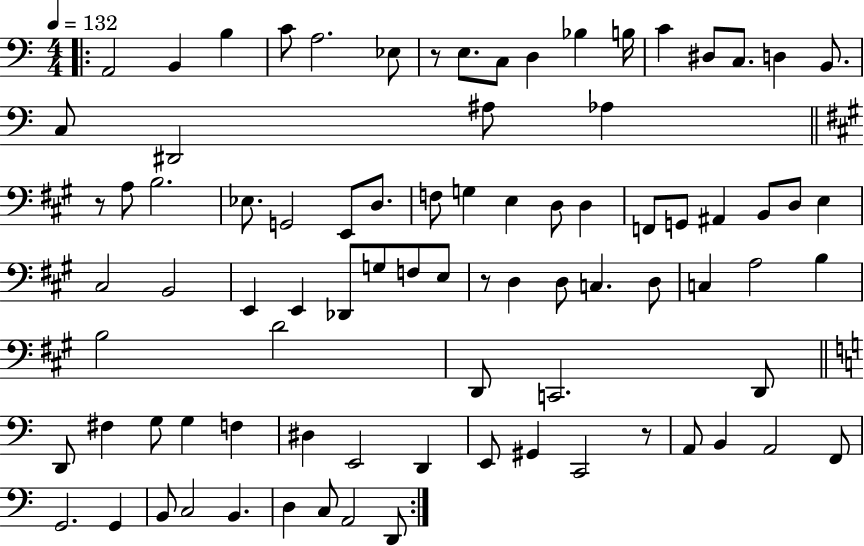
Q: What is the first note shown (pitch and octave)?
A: A2